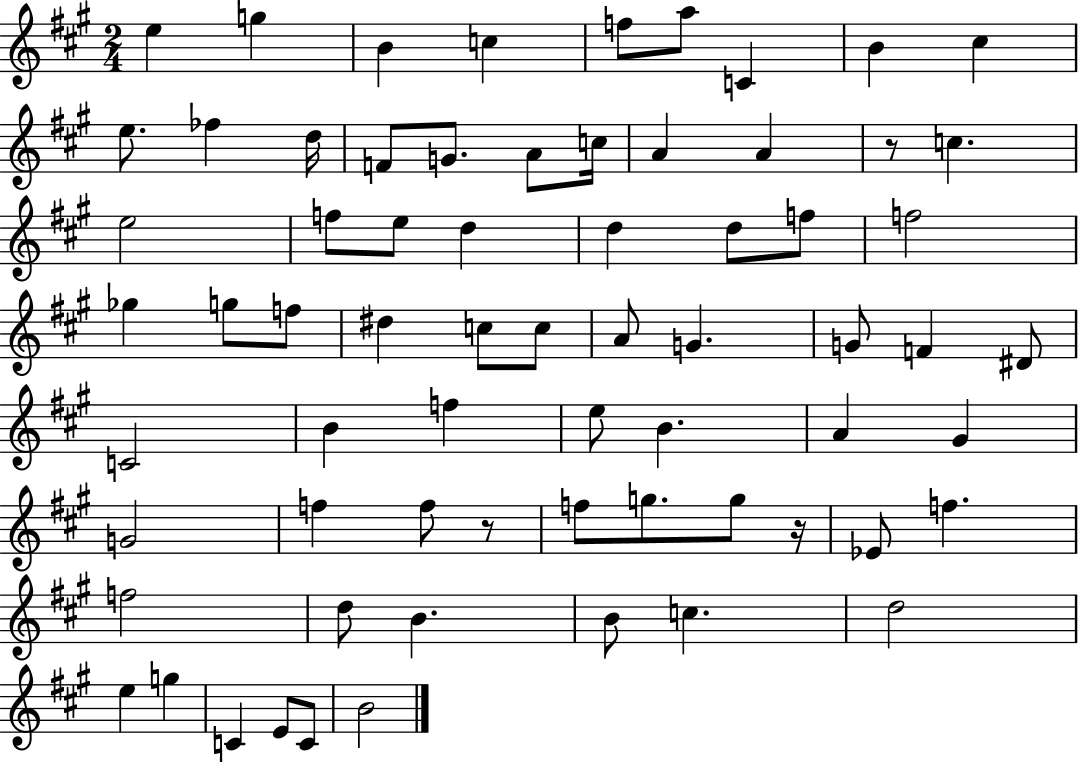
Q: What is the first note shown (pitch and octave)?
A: E5